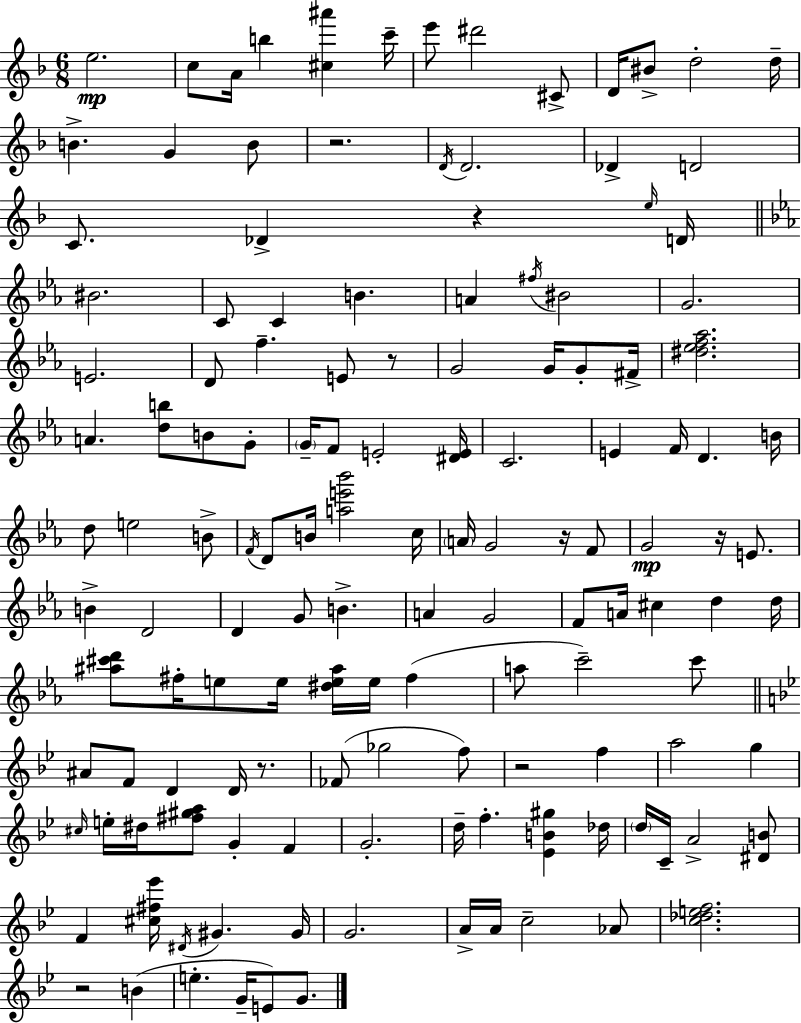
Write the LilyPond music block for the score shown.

{
  \clef treble
  \numericTimeSignature
  \time 6/8
  \key d \minor
  e''2.\mp | c''8 a'16 b''4 <cis'' ais'''>4 c'''16-- | e'''8 dis'''2 cis'8-> | d'16 bis'8-> d''2-. d''16-- | \break b'4.-> g'4 b'8 | r2. | \acciaccatura { d'16 } d'2. | des'4-> d'2 | \break c'8. des'4-> r4 \grace { e''16 } d'16 | \bar "||" \break \key ees \major bis'2. | c'8 c'4 b'4. | a'4 \acciaccatura { fis''16 } bis'2 | g'2. | \break e'2. | d'8 f''4.-- e'8 r8 | g'2 g'16 g'8-. fis'16-> | <dis'' ees'' f'' aes''>2. | \break a'4. <d'' b''>8 b'8 g'8-. | \parenthesize g'16-- f'8 e'2-. <dis' e'>16 | c'2. | e'4 f'16 d'4. b'16 | \break d''8 e''2 b'8-> | \acciaccatura { f'16 } d'8 b'16 <a'' e''' bes'''>2 c''16 | \parenthesize a'16 g'2 r16 f'8 | g'2\mp r16 e'8. | \break b'4-> d'2 | d'4 g'8 b'4.-> | a'4 g'2 | f'8 a'16 cis''4 d''4 d''16 | \break <ais'' cis''' d'''>8 fis''16-. e''8 e''16 <dis'' e'' ais''>16 e''16 fis''4( | a''8 c'''2--) c'''8 | \bar "||" \break \key g \minor ais'8 f'8 d'4 d'16 r8. | fes'8( ges''2 f''8) | r2 f''4 | a''2 g''4 | \break \grace { cis''16 } e''16-. dis''16 <fis'' gis'' a''>8 g'4-. f'4 | g'2.-. | d''16-- f''4.-. <ees' b' gis''>4 des''16 | \parenthesize d''16 c'16-- a'2-> <dis' b'>8 | \break f'4 <cis'' fis'' ees'''>16 \acciaccatura { dis'16 } gis'4. gis'16 | g'2. | a'16-> a'16 c''2-- aes'8 | <c'' des'' e'' f''>2. | \break r2 b'4( | e''4.-. g'16-- e'8) g'8. | \bar "|."
}